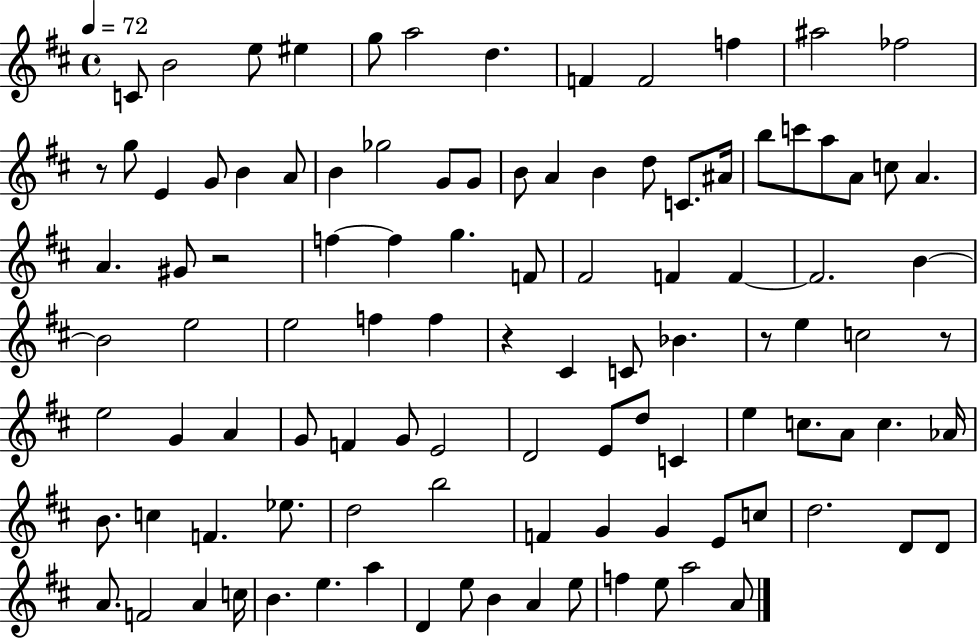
X:1
T:
M:C
L:1/8
Q:1/4=72
K:D
=C B4 e ^e2 | g a4 d3 | =F2 =F4 =f2 | ^a4 _f4 |
z g E2 G B2 A | B2 _g4 =G =G | B A2 B2 d =C3/2 ^A/2 | b =c' a A =c A3 |
A3 ^G z4 | =f2- =f2 g3 =F | F4 =F2 =F2- | =F6 B2- |
B4 e4 | e4 =f2 =f2 | z2 C2 =C _B3 | z e2 =c4 z |
e4 G2 A2 | G =F2 G E4 | D4 E d =C2 | e2 =c3/2 A =c3 _A/2 |
B3/2 =c2 =F3 _e3/2 | d4 b4 | =F2 G2 G2 E =c | d6 D D |
A3/2 =F4 A2 =c/2 | B3 e3 a2 | D2 e B2 A2 e | =f2 e a4 A |]